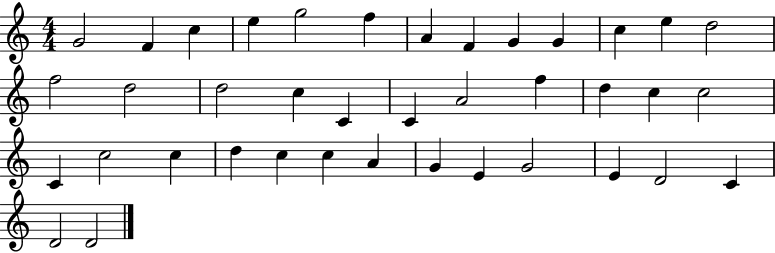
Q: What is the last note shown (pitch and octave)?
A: D4